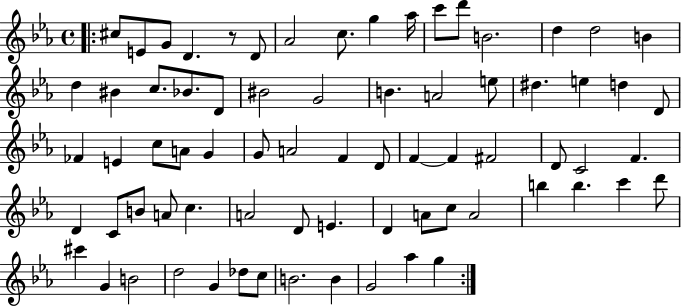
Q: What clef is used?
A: treble